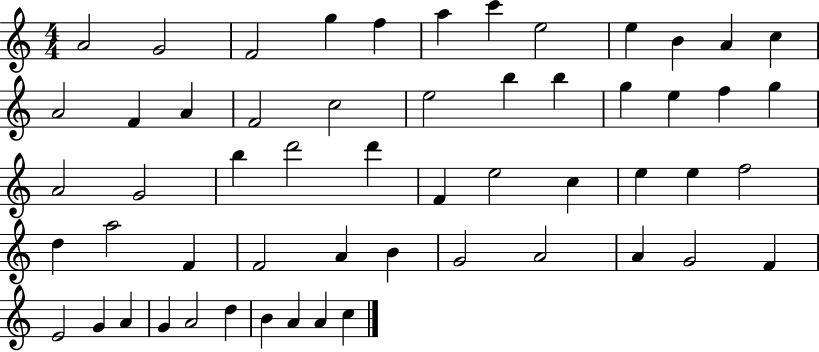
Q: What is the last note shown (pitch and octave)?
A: C5